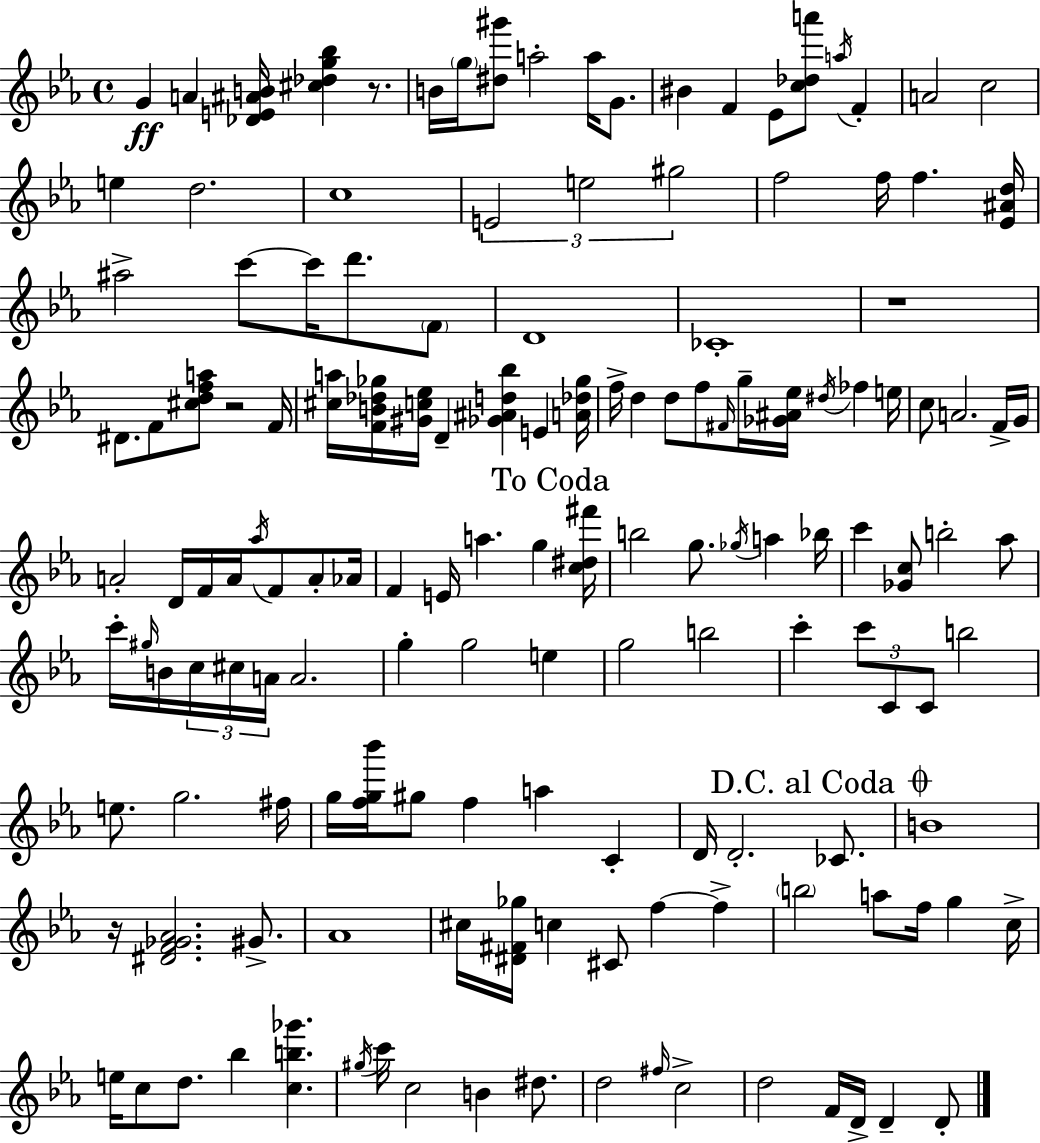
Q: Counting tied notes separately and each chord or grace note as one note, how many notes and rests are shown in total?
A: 148